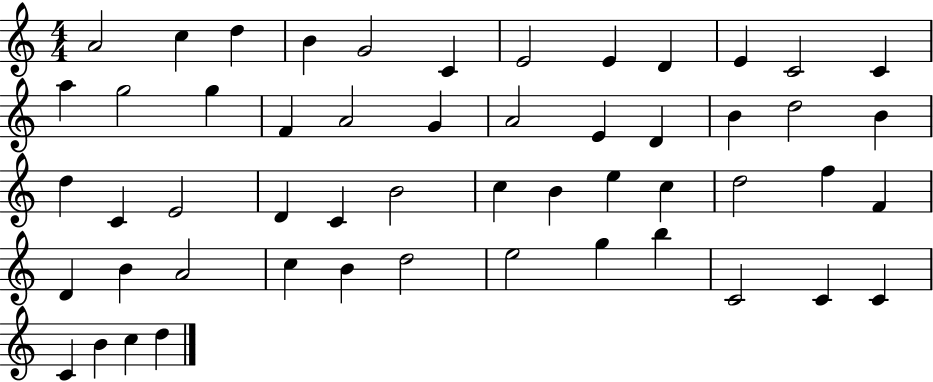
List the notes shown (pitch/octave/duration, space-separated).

A4/h C5/q D5/q B4/q G4/h C4/q E4/h E4/q D4/q E4/q C4/h C4/q A5/q G5/h G5/q F4/q A4/h G4/q A4/h E4/q D4/q B4/q D5/h B4/q D5/q C4/q E4/h D4/q C4/q B4/h C5/q B4/q E5/q C5/q D5/h F5/q F4/q D4/q B4/q A4/h C5/q B4/q D5/h E5/h G5/q B5/q C4/h C4/q C4/q C4/q B4/q C5/q D5/q